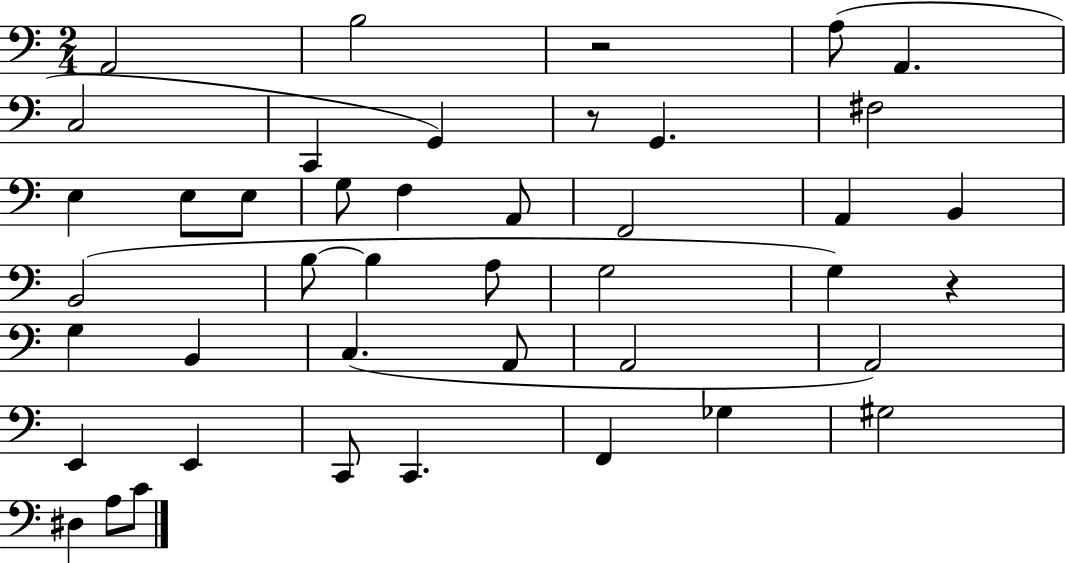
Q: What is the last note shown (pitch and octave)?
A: C4